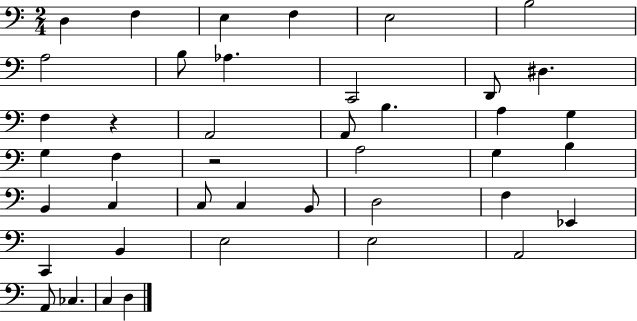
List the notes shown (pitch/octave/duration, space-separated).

D3/q F3/q E3/q F3/q E3/h B3/h A3/h B3/e Ab3/q. C2/h D2/e D#3/q. F3/q R/q A2/h A2/e B3/q. A3/q G3/q G3/q F3/q R/h A3/h G3/q B3/q B2/q C3/q C3/e C3/q B2/e D3/h F3/q Eb2/q C2/q B2/q E3/h E3/h A2/h A2/e Cb3/q. C3/q D3/q